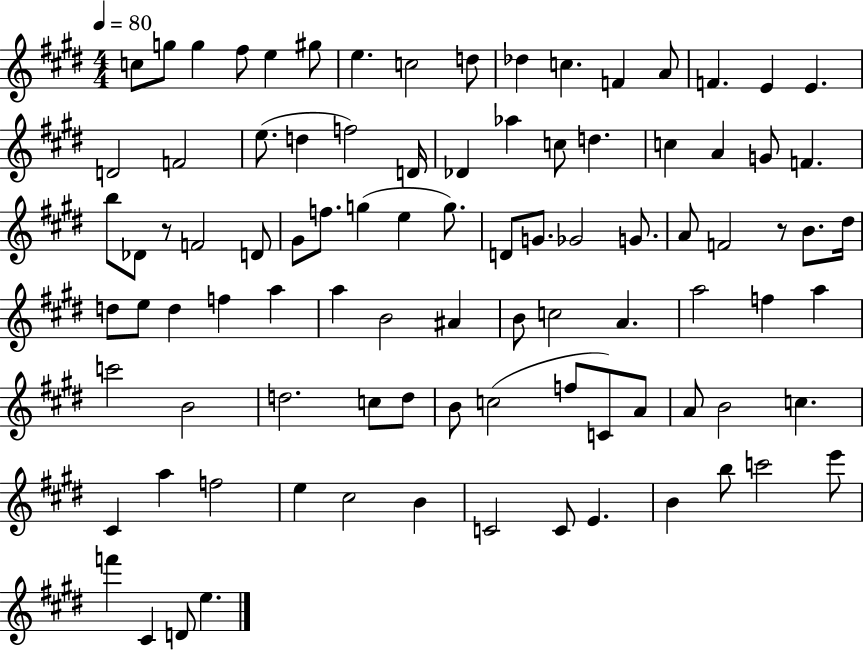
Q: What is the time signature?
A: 4/4